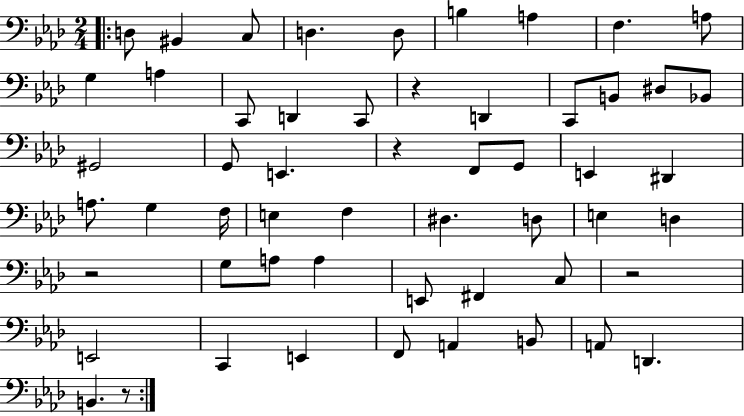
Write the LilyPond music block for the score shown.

{
  \clef bass
  \numericTimeSignature
  \time 2/4
  \key aes \major
  \repeat volta 2 { \bar ".|:" d8 bis,4 c8 | d4. d8 | b4 a4 | f4. a8 | \break g4 a4 | c,8 d,4 c,8 | r4 d,4 | c,8 b,8 dis8 bes,8 | \break gis,2 | g,8 e,4. | r4 f,8 g,8 | e,4 dis,4 | \break a8. g4 f16 | e4 f4 | dis4. d8 | e4 d4 | \break r2 | g8 a8 a4 | e,8 fis,4 c8 | r2 | \break e,2 | c,4 e,4 | f,8 a,4 b,8 | a,8 d,4. | \break b,4. r8 | }
}